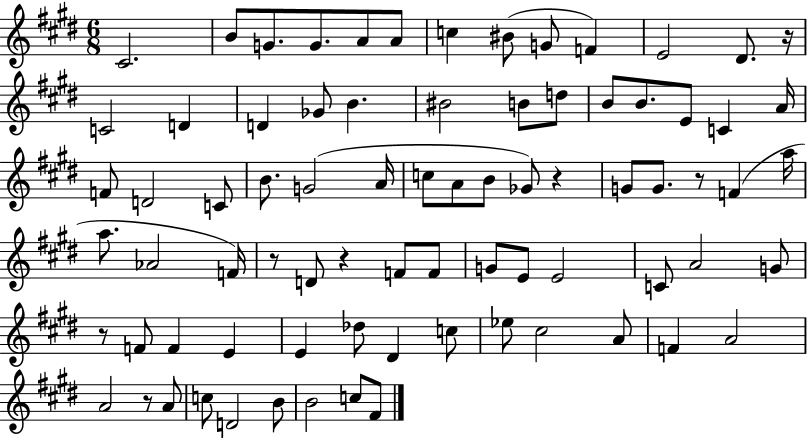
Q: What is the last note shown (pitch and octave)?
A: F#4